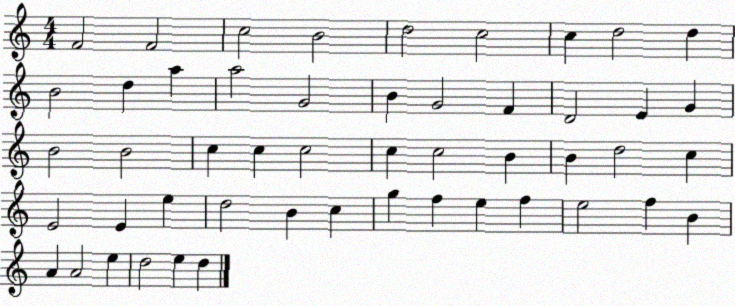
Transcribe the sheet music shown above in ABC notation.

X:1
T:
M:4/4
L:1/8
K:C
F4 F4 | c4 B4 | d4 c4 | c2 d4 d2 |
B4 d2 a2 | a4 G4 | B2 G4 F2 | D4 E2 G2 |
B4 B4 | c2 c2 c4 | c2 c4 B2 | B2 d4 c2 |
E4 E2 e2 | d4 B2 c2 | g2 f2 e2 f2 | e4 f2 B2 |
A2 A4 e2 | d4 e2 d2 |]